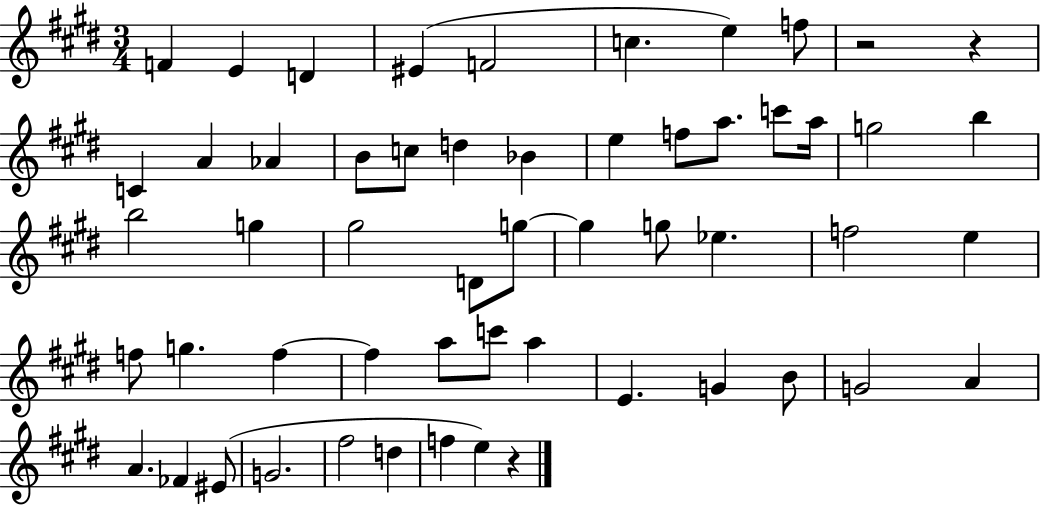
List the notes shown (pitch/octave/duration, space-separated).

F4/q E4/q D4/q E#4/q F4/h C5/q. E5/q F5/e R/h R/q C4/q A4/q Ab4/q B4/e C5/e D5/q Bb4/q E5/q F5/e A5/e. C6/e A5/s G5/h B5/q B5/h G5/q G#5/h D4/e G5/e G5/q G5/e Eb5/q. F5/h E5/q F5/e G5/q. F5/q F5/q A5/e C6/e A5/q E4/q. G4/q B4/e G4/h A4/q A4/q. Fb4/q E#4/e G4/h. F#5/h D5/q F5/q E5/q R/q